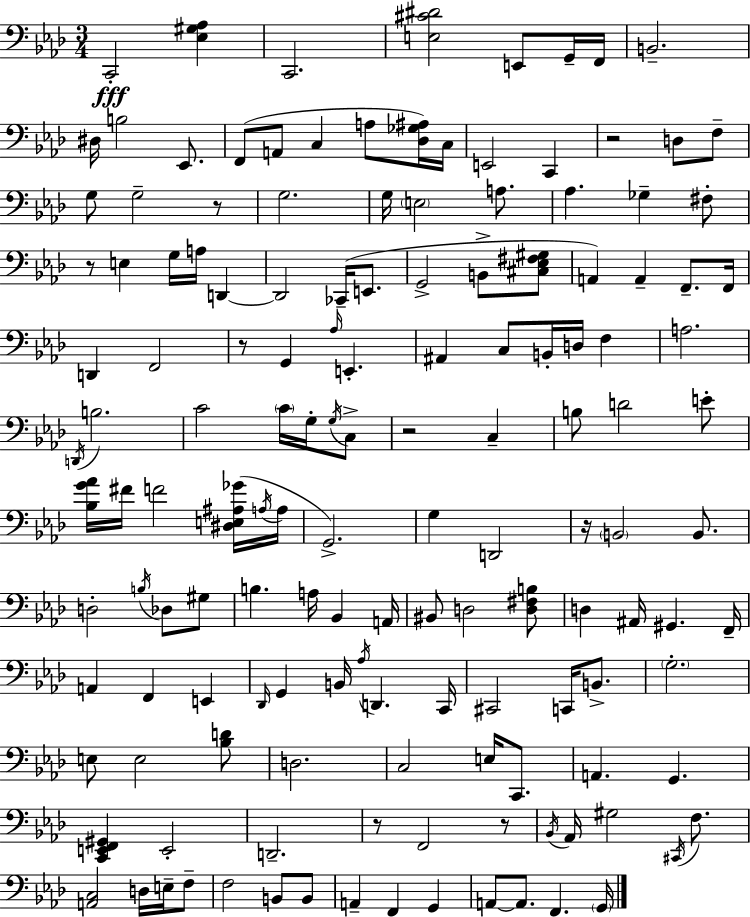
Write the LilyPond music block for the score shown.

{
  \clef bass
  \numericTimeSignature
  \time 3/4
  \key aes \major
  c,2-.\fff <ees gis aes>4 | c,2. | <e cis' dis'>2 e,8 g,16-- f,16 | b,2.-- | \break dis16 b2 ees,8. | f,8( a,8 c4 a8 <des ges ais>16) c16 | e,2 c,4 | r2 d8 f8-- | \break g8 g2-- r8 | g2. | g16 \parenthesize e2 a8. | aes4. ges4-- fis8-. | \break r8 e4 g16 a16 d,4~ | d,2 ces,16--( e,8. | g,2-> b,8-> <cis ees fis gis>8 | a,4) a,4-- f,8.-- f,16 | \break d,4 f,2 | r8 g,4 \grace { aes16 } e,4.-. | ais,4 c8 b,16-. d16 f4 | a2. | \break \acciaccatura { d,16 } b2. | c'2 \parenthesize c'16 g16-. \acciaccatura { g16 } c8-> | r2 c4-- | b8 d'2 e'8-. | \break <bes g' aes'>16 fis'16 f'2 <dis e ais ges'>16( \acciaccatura { a16 } a16 | g,2.->) | g4 d,2 | r16 \parenthesize b,2 b,8. | \break d2-. \acciaccatura { b16 } des8 gis8 | b4. a16 bes,4 a,16 | bis,8 d2 <d fis b>8 | d4 ais,16 gis,4. f,16-- | \break a,4 f,4 e,4 | \grace { des,16 } g,4 b,16 \acciaccatura { aes16 } d,4. c,16 | cis,2 c,16 b,8.-> | \parenthesize g2.-. | \break e8 e2 <bes d'>8 | d2. | c2 e16 c,8. | a,4. g,4. | \break <c, e, f, gis,>4 e,2-. | d,2.-- | r8 f,2 r8 | \acciaccatura { bes,16 } aes,16 gis2 \acciaccatura { cis,16 } f8. | \break <a, c>2 d16 e16-- f8-- | f2 b,8 b,8 | a,4-- f,4 g,4 | a,8~ a,8. f,4. \parenthesize g,16 | \break \bar "|."
}